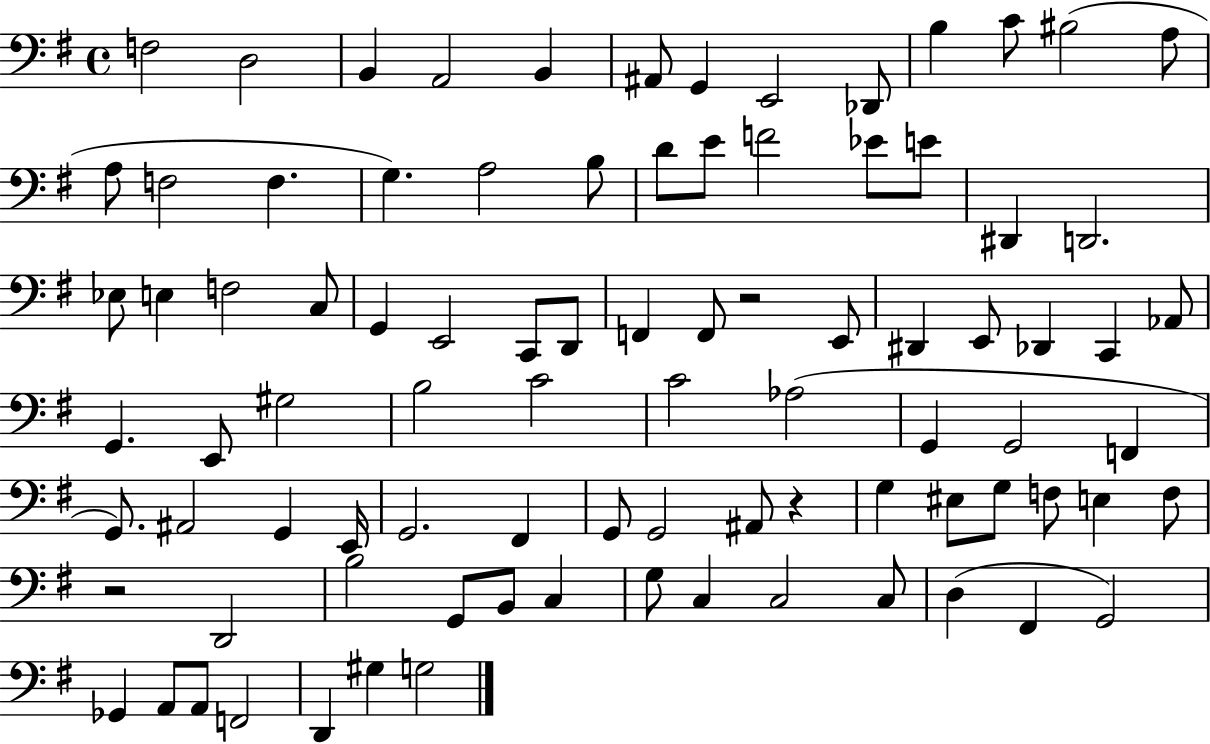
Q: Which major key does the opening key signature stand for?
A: G major